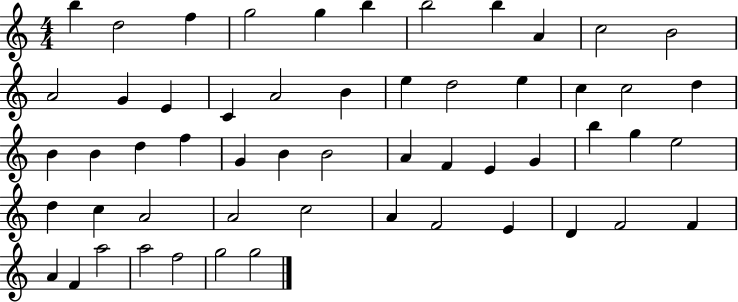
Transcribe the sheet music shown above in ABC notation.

X:1
T:
M:4/4
L:1/8
K:C
b2 d4 f2 | g4 g2 b2 | b4 b2 A2 | c4 B4 |
A4 G2 E2 | C2 A4 B2 | e2 d4 e2 | c2 c4 d2 |
B2 B2 d2 f2 | G2 B2 B4 | A2 F2 E2 G2 | b2 g2 e4 |
d2 c2 A4 | A4 c4 | A2 F4 E2 | D2 F4 F2 |
A2 F2 a4 | a4 f4 | g4 g4 |]